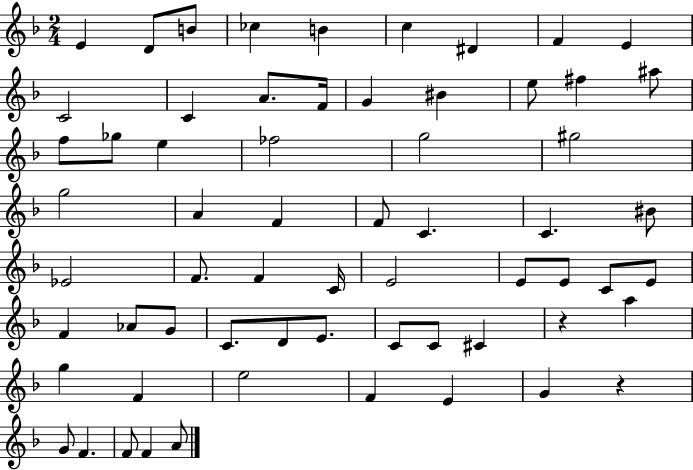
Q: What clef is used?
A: treble